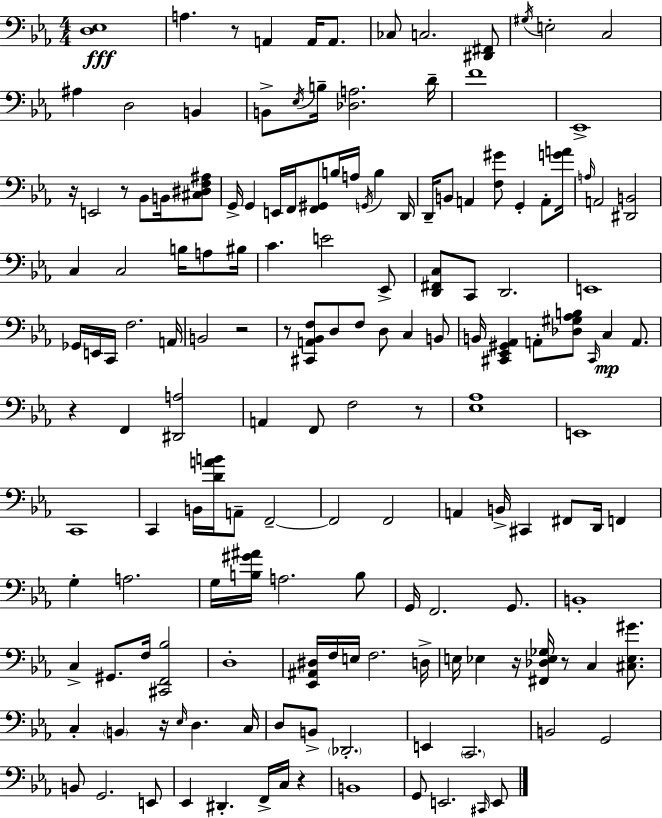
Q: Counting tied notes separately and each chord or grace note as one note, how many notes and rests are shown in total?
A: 157